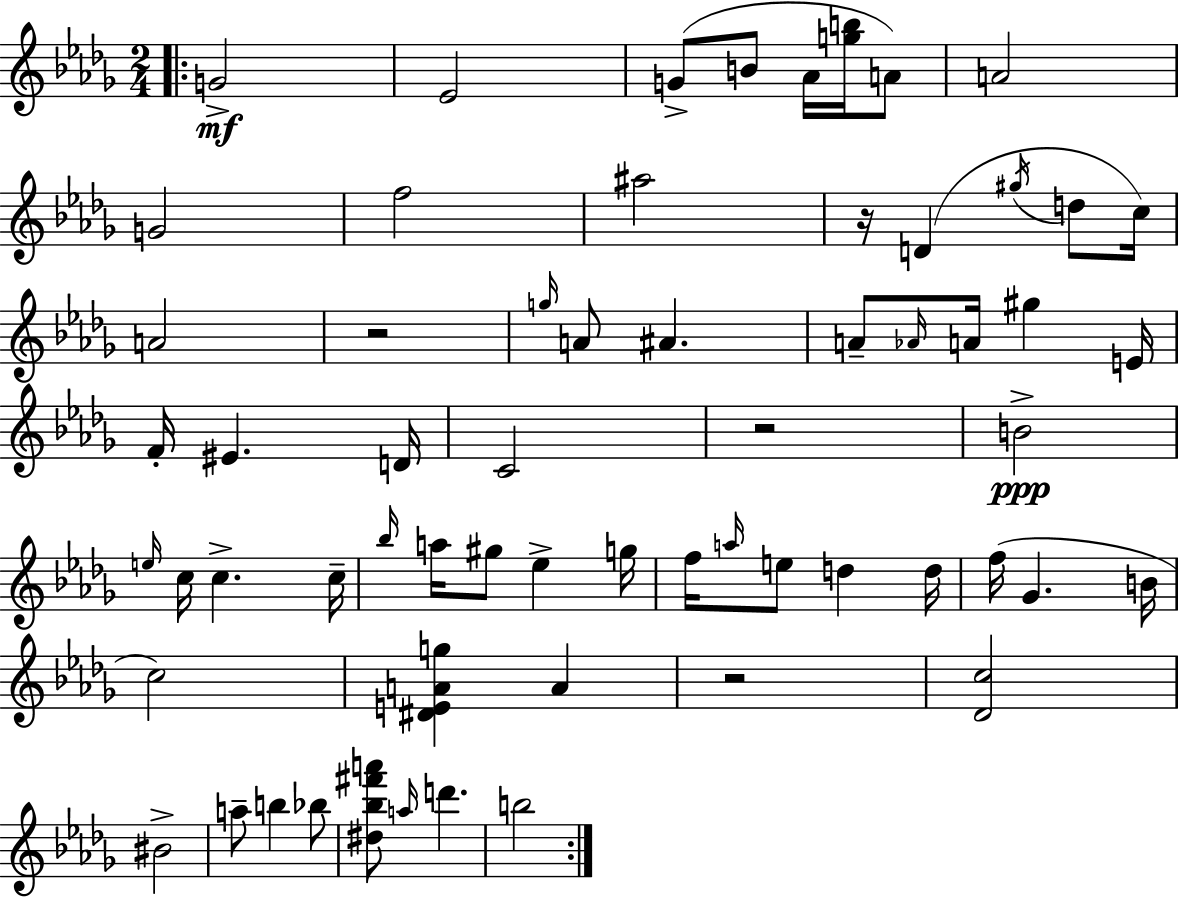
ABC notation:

X:1
T:
M:2/4
L:1/8
K:Bbm
|: !mf!!accent!=G4 | E4 | (!accent!=G =B A/2 [=g=b]/2 =A) | =A4 |
=G4 | f4 | ^a4 | z/2 (=D2 {/^g/2} =d c/2) |
=A4 | z4 | {=g/2} =A ^A3 | !tenuto!=A {_A/2} =A/2 ^g2 =E/2 |
.F/2 ^E3 =D/2 | C4 | z4 | !ppp!!accent!=B4 |
{=e/2} c/2 !accent!c3 !tenuto!c/2 | {b/2} =a/2 ^g !accent!e2 =g/2 | f/2 {=a/2} =e =d2 =d/2 | (f/2 G3 =B/2 |
c4) | [^D=E=A=g]2 =A2 | z4 | [Dc]4 |
!accent!^B4 | !tenuto!=a =b2 _b | [^db^f'=a'] {=a/2} =d'3 | =b4 :|